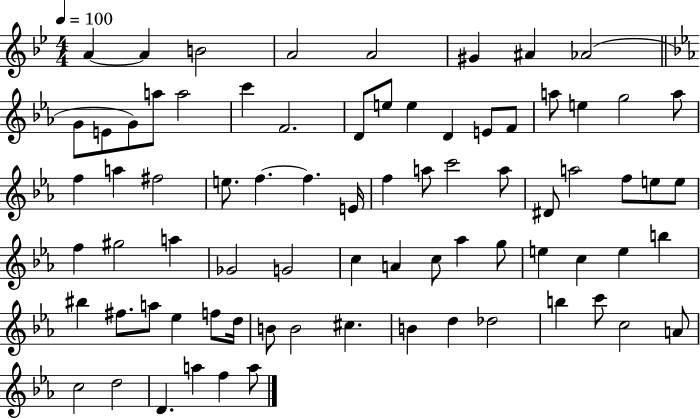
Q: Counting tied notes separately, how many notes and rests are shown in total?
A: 77